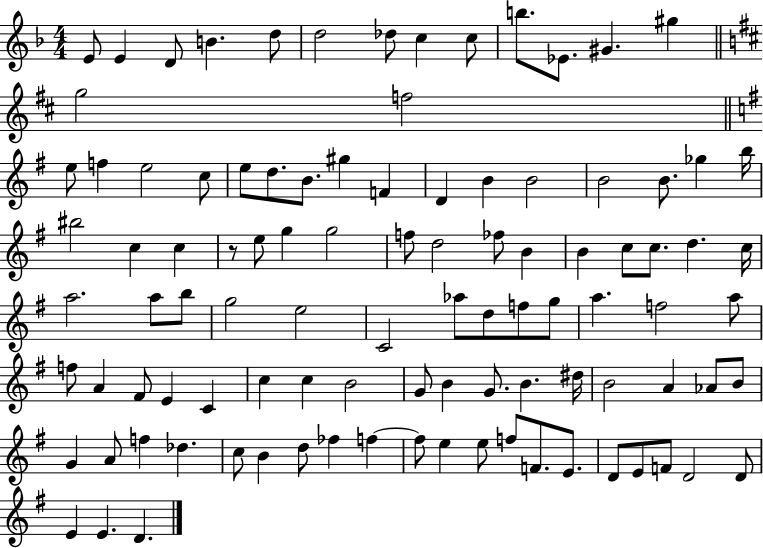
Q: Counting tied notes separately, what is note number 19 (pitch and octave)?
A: C5